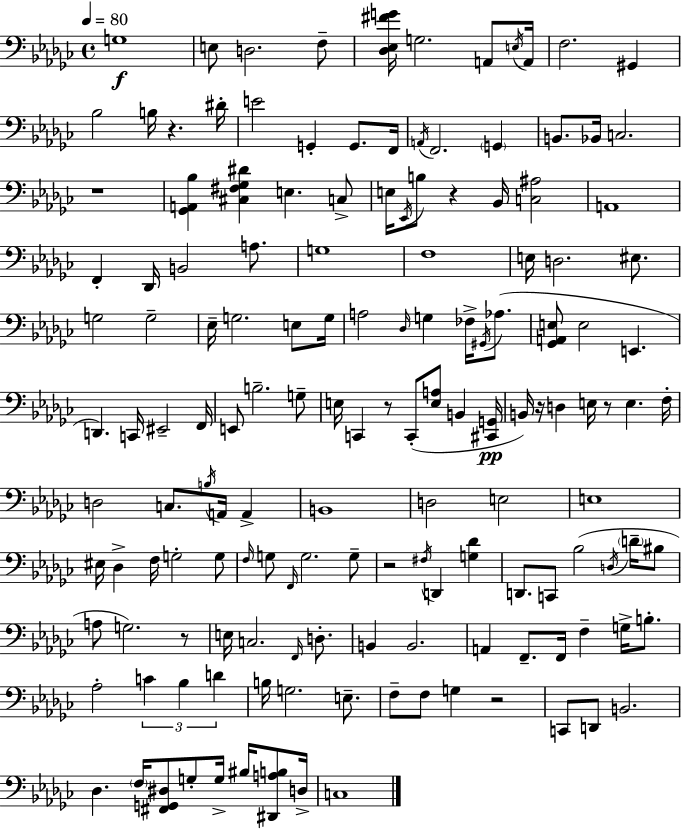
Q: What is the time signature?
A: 4/4